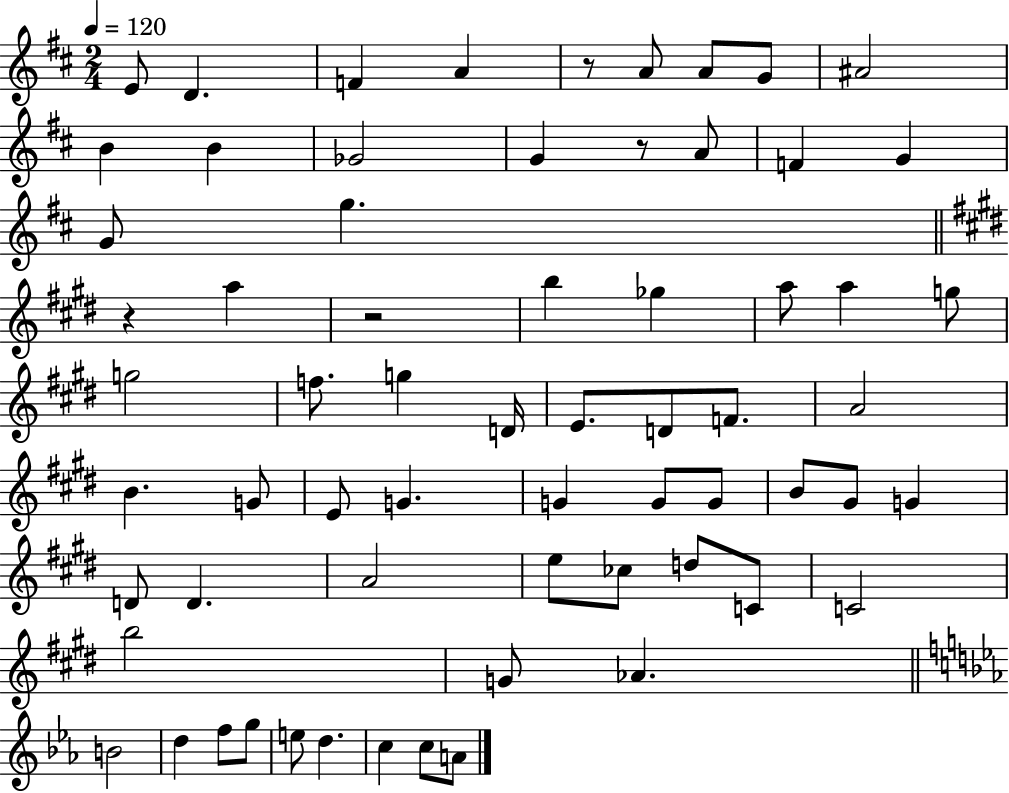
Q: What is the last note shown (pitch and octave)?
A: A4